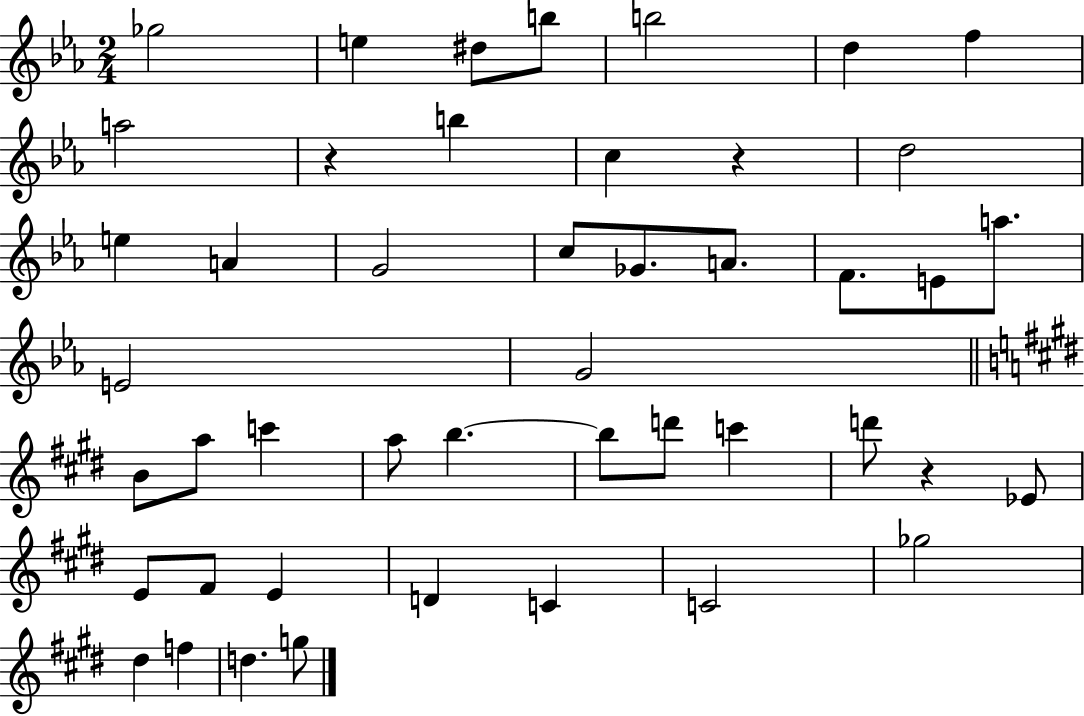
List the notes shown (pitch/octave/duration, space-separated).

Gb5/h E5/q D#5/e B5/e B5/h D5/q F5/q A5/h R/q B5/q C5/q R/q D5/h E5/q A4/q G4/h C5/e Gb4/e. A4/e. F4/e. E4/e A5/e. E4/h G4/h B4/e A5/e C6/q A5/e B5/q. B5/e D6/e C6/q D6/e R/q Eb4/e E4/e F#4/e E4/q D4/q C4/q C4/h Gb5/h D#5/q F5/q D5/q. G5/e